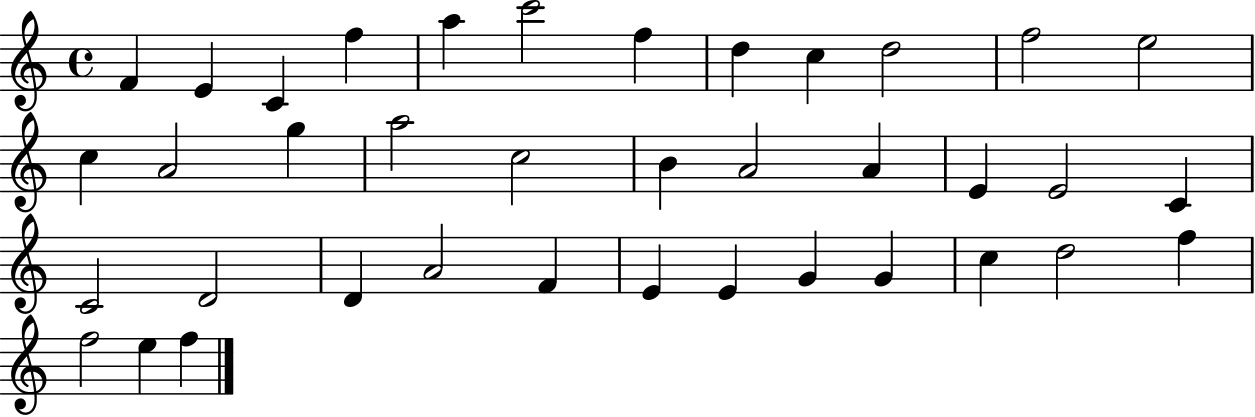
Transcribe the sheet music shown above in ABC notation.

X:1
T:
M:C
L:1/8
K:C
F2 E2 C2 f2 | a2 c'4 f2 | d2 c2 d4 | f4 e4 |
c2 A4 g2 | a4 c4 | B2 A4 A2 | E2 E4 C2 |
C4 D4 | D2 A4 F2 | E2 E2 G2 G2 | c2 d4 f2 |
f4 e2 f2 |]